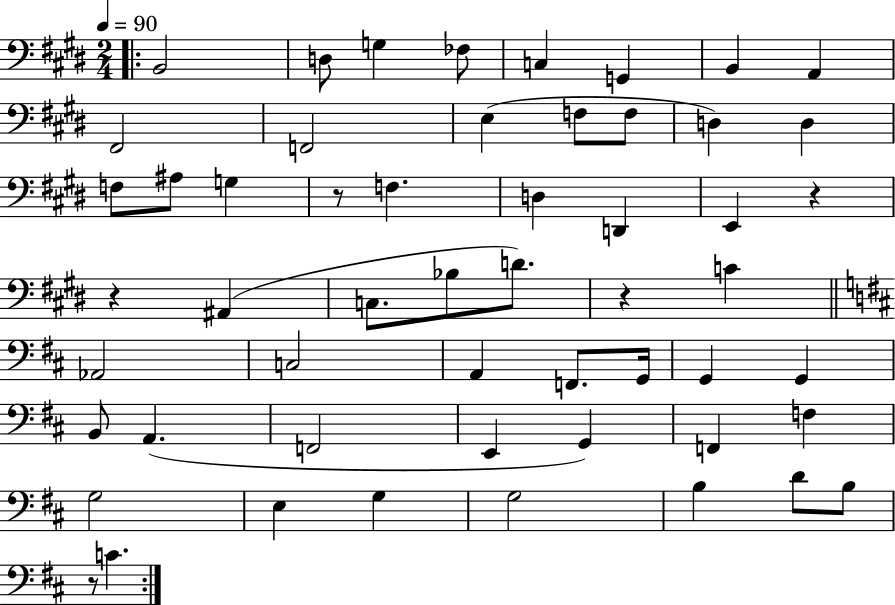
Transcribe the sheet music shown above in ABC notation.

X:1
T:
M:2/4
L:1/8
Q:1/4=90
K:E clef=bass
|: B,,4 | =D, =G,2 _F, | =C,2 =G,,2 | B,,2 A,,2 |
F,,4 | =F,,4 | (E,2 =F, =F, | =D,2) =D,2 |
=F, ^A, =G,2 | z =F,3 | =D,2 =D,,2 | E,,2 z2 |
z2 (^A,,2 | =C,3/2 _B, =D3/2) | z2 =C2 ||
K:Bm clef=bass
_A,,4 | =C,4 | A,,2 =F,,3/2 G,,/2 | G,,2 G,,2 |
B,, (A,,3 | =F,,4 | E,,2 G,,2) | =F,,2 =F,2 |
G,4 | E,2 G,2 | G,4 | B,2 D B, |
z =C3 :|